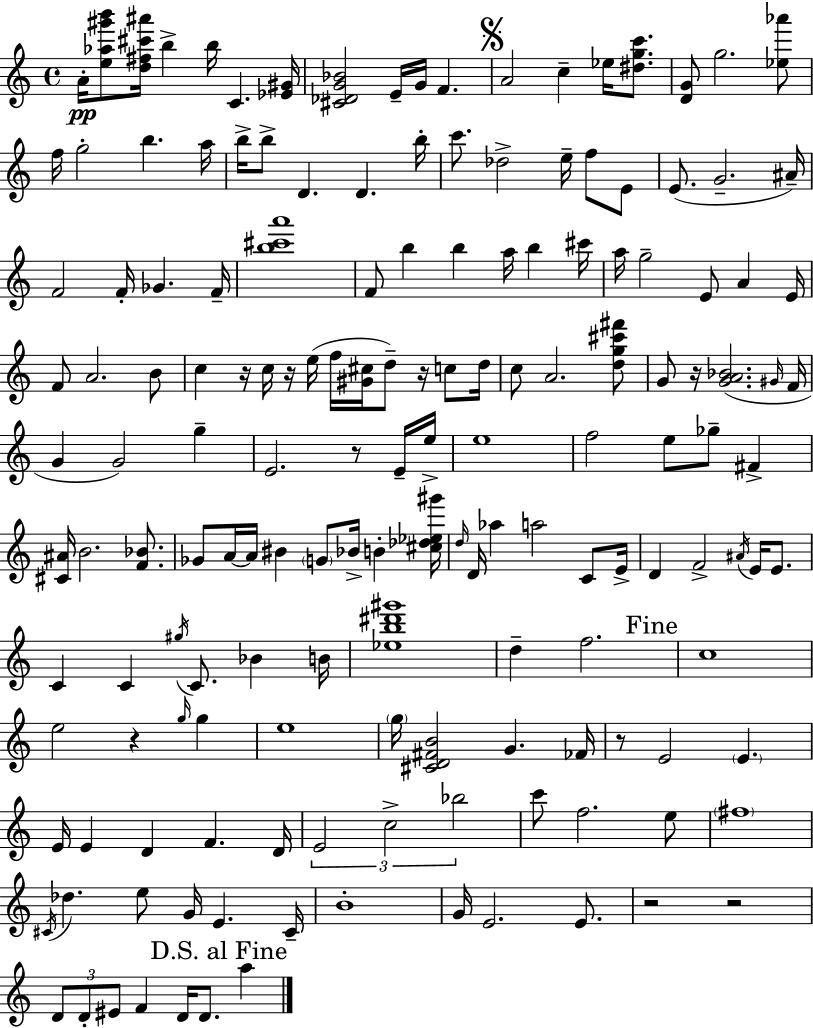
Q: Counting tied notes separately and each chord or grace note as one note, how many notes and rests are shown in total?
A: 160